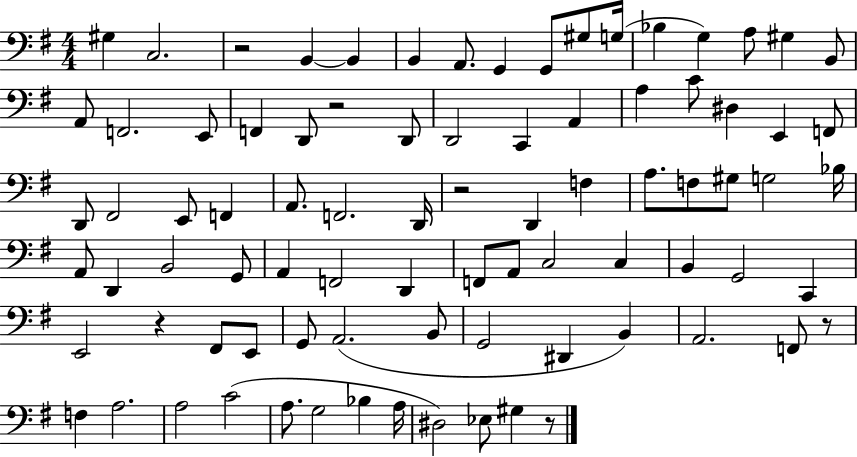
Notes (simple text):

G#3/q C3/h. R/h B2/q B2/q B2/q A2/e. G2/q G2/e G#3/e G3/s Bb3/q G3/q A3/e G#3/q B2/e A2/e F2/h. E2/e F2/q D2/e R/h D2/e D2/h C2/q A2/q A3/q C4/e D#3/q E2/q F2/e D2/e F#2/h E2/e F2/q A2/e. F2/h. D2/s R/h D2/q F3/q A3/e. F3/e G#3/e G3/h Bb3/s A2/e D2/q B2/h G2/e A2/q F2/h D2/q F2/e A2/e C3/h C3/q B2/q G2/h C2/q E2/h R/q F#2/e E2/e G2/e A2/h. B2/e G2/h D#2/q B2/q A2/h. F2/e R/e F3/q A3/h. A3/h C4/h A3/e. G3/h Bb3/q A3/s D#3/h Eb3/e G#3/q R/e